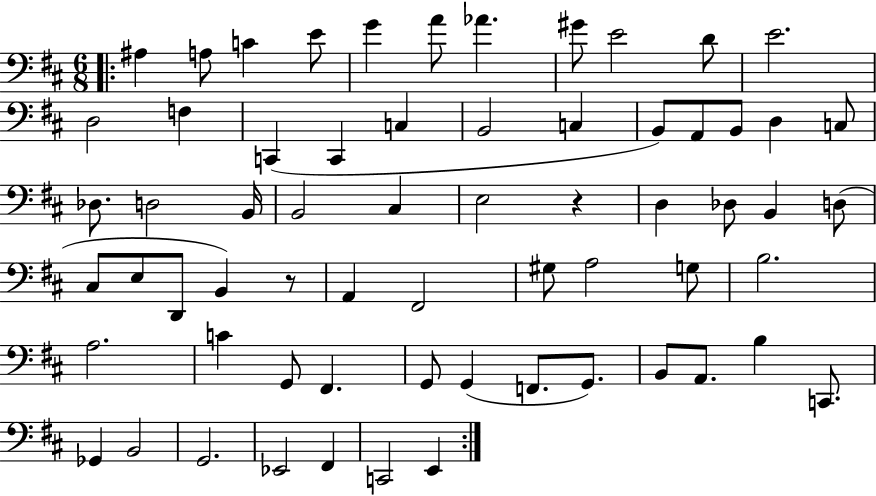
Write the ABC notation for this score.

X:1
T:
M:6/8
L:1/8
K:D clef=bass
|: ^A,2 =A, =C2 E | G2 A _A3 | ^G E4 D | E6 |
D,4 =F,2 | (=C,,2 =C,,2 =C,2 | B,,4 =C,2 | B,,) A,, B,, D,2 =C, |
_D,3/2 =D,4 B,,/2 | B,,4 C,2 | E,4 z2 | D,2 _D, B,,2 (=D, |
C, E, D,, B,,2) z | A,,2 F,,4 | ^G, A,4 =G, | B,6 |
A,6 | =C2 G,, F,,3 | G,, (G,,2 =F,,3/2 G,,3/2) | B,, A,,3/2 B,2 =C,,3/2 |
_G,,2 B,,4 | G,,6 | _E,,4 F,,2 | =C,,4 E,,2 :|